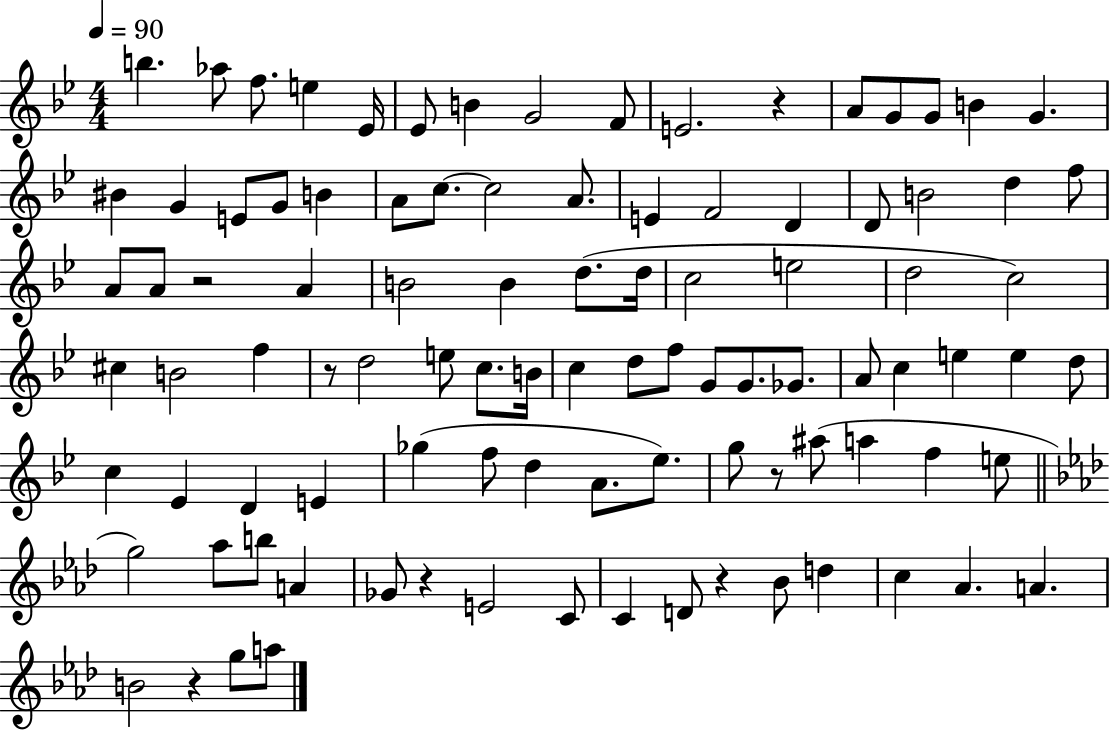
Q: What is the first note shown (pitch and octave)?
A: B5